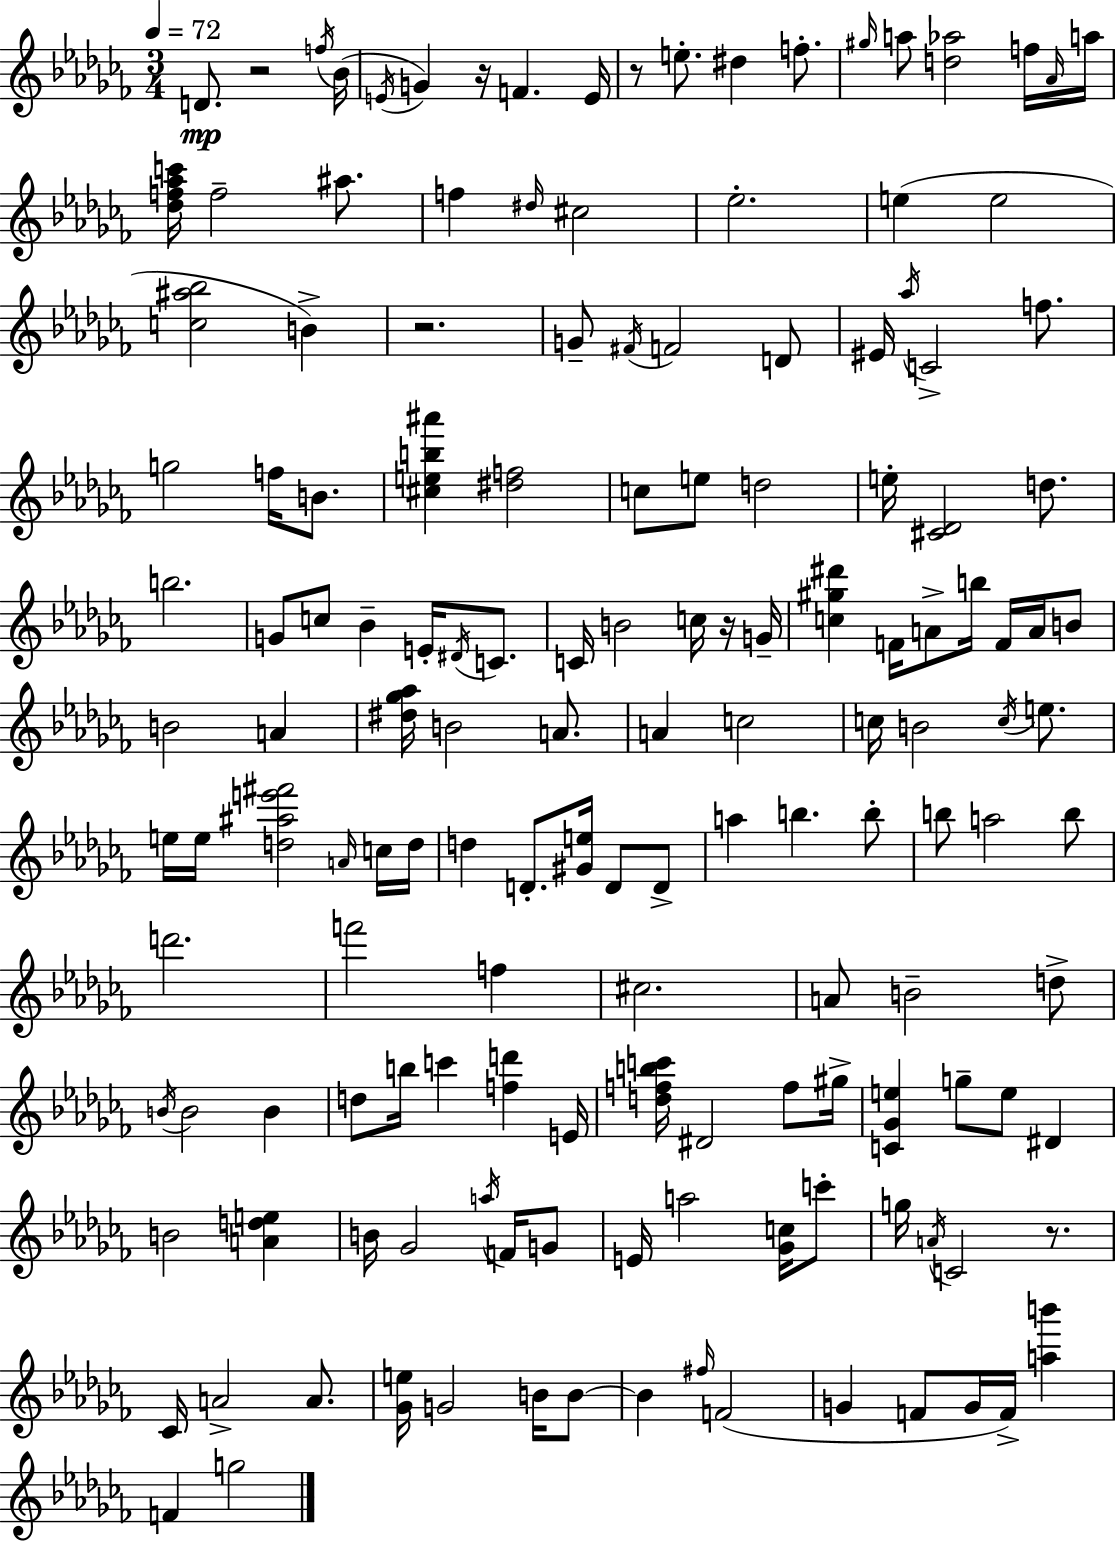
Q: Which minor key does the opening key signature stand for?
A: Ab minor